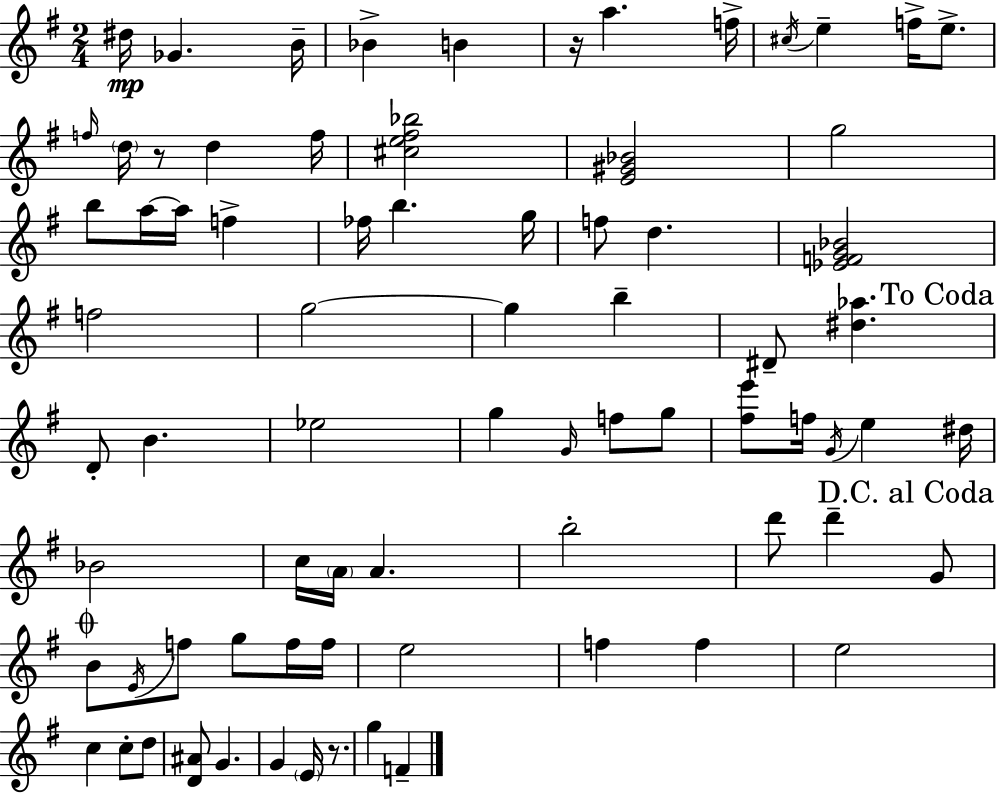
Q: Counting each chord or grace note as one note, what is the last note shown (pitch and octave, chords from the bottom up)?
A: F4